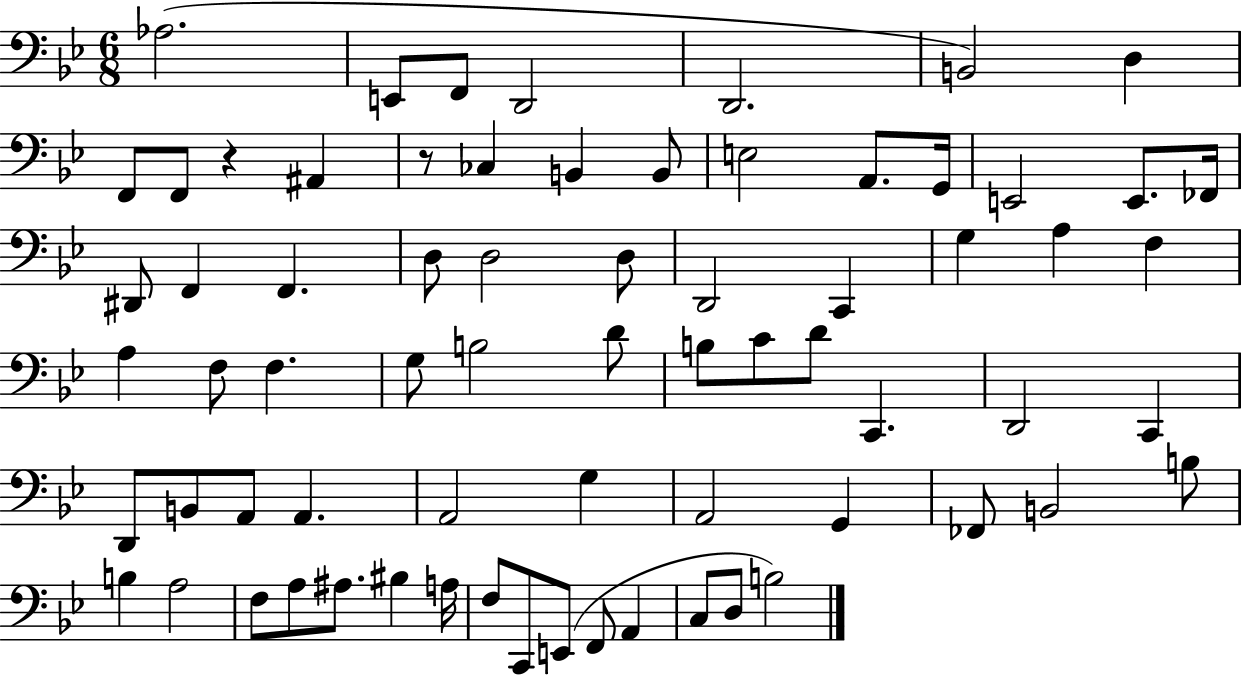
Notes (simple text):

Ab3/h. E2/e F2/e D2/h D2/h. B2/h D3/q F2/e F2/e R/q A#2/q R/e Cb3/q B2/q B2/e E3/h A2/e. G2/s E2/h E2/e. Fb2/s D#2/e F2/q F2/q. D3/e D3/h D3/e D2/h C2/q G3/q A3/q F3/q A3/q F3/e F3/q. G3/e B3/h D4/e B3/e C4/e D4/e C2/q. D2/h C2/q D2/e B2/e A2/e A2/q. A2/h G3/q A2/h G2/q Fb2/e B2/h B3/e B3/q A3/h F3/e A3/e A#3/e. B#3/q A3/s F3/e C2/e E2/e F2/e A2/q C3/e D3/e B3/h